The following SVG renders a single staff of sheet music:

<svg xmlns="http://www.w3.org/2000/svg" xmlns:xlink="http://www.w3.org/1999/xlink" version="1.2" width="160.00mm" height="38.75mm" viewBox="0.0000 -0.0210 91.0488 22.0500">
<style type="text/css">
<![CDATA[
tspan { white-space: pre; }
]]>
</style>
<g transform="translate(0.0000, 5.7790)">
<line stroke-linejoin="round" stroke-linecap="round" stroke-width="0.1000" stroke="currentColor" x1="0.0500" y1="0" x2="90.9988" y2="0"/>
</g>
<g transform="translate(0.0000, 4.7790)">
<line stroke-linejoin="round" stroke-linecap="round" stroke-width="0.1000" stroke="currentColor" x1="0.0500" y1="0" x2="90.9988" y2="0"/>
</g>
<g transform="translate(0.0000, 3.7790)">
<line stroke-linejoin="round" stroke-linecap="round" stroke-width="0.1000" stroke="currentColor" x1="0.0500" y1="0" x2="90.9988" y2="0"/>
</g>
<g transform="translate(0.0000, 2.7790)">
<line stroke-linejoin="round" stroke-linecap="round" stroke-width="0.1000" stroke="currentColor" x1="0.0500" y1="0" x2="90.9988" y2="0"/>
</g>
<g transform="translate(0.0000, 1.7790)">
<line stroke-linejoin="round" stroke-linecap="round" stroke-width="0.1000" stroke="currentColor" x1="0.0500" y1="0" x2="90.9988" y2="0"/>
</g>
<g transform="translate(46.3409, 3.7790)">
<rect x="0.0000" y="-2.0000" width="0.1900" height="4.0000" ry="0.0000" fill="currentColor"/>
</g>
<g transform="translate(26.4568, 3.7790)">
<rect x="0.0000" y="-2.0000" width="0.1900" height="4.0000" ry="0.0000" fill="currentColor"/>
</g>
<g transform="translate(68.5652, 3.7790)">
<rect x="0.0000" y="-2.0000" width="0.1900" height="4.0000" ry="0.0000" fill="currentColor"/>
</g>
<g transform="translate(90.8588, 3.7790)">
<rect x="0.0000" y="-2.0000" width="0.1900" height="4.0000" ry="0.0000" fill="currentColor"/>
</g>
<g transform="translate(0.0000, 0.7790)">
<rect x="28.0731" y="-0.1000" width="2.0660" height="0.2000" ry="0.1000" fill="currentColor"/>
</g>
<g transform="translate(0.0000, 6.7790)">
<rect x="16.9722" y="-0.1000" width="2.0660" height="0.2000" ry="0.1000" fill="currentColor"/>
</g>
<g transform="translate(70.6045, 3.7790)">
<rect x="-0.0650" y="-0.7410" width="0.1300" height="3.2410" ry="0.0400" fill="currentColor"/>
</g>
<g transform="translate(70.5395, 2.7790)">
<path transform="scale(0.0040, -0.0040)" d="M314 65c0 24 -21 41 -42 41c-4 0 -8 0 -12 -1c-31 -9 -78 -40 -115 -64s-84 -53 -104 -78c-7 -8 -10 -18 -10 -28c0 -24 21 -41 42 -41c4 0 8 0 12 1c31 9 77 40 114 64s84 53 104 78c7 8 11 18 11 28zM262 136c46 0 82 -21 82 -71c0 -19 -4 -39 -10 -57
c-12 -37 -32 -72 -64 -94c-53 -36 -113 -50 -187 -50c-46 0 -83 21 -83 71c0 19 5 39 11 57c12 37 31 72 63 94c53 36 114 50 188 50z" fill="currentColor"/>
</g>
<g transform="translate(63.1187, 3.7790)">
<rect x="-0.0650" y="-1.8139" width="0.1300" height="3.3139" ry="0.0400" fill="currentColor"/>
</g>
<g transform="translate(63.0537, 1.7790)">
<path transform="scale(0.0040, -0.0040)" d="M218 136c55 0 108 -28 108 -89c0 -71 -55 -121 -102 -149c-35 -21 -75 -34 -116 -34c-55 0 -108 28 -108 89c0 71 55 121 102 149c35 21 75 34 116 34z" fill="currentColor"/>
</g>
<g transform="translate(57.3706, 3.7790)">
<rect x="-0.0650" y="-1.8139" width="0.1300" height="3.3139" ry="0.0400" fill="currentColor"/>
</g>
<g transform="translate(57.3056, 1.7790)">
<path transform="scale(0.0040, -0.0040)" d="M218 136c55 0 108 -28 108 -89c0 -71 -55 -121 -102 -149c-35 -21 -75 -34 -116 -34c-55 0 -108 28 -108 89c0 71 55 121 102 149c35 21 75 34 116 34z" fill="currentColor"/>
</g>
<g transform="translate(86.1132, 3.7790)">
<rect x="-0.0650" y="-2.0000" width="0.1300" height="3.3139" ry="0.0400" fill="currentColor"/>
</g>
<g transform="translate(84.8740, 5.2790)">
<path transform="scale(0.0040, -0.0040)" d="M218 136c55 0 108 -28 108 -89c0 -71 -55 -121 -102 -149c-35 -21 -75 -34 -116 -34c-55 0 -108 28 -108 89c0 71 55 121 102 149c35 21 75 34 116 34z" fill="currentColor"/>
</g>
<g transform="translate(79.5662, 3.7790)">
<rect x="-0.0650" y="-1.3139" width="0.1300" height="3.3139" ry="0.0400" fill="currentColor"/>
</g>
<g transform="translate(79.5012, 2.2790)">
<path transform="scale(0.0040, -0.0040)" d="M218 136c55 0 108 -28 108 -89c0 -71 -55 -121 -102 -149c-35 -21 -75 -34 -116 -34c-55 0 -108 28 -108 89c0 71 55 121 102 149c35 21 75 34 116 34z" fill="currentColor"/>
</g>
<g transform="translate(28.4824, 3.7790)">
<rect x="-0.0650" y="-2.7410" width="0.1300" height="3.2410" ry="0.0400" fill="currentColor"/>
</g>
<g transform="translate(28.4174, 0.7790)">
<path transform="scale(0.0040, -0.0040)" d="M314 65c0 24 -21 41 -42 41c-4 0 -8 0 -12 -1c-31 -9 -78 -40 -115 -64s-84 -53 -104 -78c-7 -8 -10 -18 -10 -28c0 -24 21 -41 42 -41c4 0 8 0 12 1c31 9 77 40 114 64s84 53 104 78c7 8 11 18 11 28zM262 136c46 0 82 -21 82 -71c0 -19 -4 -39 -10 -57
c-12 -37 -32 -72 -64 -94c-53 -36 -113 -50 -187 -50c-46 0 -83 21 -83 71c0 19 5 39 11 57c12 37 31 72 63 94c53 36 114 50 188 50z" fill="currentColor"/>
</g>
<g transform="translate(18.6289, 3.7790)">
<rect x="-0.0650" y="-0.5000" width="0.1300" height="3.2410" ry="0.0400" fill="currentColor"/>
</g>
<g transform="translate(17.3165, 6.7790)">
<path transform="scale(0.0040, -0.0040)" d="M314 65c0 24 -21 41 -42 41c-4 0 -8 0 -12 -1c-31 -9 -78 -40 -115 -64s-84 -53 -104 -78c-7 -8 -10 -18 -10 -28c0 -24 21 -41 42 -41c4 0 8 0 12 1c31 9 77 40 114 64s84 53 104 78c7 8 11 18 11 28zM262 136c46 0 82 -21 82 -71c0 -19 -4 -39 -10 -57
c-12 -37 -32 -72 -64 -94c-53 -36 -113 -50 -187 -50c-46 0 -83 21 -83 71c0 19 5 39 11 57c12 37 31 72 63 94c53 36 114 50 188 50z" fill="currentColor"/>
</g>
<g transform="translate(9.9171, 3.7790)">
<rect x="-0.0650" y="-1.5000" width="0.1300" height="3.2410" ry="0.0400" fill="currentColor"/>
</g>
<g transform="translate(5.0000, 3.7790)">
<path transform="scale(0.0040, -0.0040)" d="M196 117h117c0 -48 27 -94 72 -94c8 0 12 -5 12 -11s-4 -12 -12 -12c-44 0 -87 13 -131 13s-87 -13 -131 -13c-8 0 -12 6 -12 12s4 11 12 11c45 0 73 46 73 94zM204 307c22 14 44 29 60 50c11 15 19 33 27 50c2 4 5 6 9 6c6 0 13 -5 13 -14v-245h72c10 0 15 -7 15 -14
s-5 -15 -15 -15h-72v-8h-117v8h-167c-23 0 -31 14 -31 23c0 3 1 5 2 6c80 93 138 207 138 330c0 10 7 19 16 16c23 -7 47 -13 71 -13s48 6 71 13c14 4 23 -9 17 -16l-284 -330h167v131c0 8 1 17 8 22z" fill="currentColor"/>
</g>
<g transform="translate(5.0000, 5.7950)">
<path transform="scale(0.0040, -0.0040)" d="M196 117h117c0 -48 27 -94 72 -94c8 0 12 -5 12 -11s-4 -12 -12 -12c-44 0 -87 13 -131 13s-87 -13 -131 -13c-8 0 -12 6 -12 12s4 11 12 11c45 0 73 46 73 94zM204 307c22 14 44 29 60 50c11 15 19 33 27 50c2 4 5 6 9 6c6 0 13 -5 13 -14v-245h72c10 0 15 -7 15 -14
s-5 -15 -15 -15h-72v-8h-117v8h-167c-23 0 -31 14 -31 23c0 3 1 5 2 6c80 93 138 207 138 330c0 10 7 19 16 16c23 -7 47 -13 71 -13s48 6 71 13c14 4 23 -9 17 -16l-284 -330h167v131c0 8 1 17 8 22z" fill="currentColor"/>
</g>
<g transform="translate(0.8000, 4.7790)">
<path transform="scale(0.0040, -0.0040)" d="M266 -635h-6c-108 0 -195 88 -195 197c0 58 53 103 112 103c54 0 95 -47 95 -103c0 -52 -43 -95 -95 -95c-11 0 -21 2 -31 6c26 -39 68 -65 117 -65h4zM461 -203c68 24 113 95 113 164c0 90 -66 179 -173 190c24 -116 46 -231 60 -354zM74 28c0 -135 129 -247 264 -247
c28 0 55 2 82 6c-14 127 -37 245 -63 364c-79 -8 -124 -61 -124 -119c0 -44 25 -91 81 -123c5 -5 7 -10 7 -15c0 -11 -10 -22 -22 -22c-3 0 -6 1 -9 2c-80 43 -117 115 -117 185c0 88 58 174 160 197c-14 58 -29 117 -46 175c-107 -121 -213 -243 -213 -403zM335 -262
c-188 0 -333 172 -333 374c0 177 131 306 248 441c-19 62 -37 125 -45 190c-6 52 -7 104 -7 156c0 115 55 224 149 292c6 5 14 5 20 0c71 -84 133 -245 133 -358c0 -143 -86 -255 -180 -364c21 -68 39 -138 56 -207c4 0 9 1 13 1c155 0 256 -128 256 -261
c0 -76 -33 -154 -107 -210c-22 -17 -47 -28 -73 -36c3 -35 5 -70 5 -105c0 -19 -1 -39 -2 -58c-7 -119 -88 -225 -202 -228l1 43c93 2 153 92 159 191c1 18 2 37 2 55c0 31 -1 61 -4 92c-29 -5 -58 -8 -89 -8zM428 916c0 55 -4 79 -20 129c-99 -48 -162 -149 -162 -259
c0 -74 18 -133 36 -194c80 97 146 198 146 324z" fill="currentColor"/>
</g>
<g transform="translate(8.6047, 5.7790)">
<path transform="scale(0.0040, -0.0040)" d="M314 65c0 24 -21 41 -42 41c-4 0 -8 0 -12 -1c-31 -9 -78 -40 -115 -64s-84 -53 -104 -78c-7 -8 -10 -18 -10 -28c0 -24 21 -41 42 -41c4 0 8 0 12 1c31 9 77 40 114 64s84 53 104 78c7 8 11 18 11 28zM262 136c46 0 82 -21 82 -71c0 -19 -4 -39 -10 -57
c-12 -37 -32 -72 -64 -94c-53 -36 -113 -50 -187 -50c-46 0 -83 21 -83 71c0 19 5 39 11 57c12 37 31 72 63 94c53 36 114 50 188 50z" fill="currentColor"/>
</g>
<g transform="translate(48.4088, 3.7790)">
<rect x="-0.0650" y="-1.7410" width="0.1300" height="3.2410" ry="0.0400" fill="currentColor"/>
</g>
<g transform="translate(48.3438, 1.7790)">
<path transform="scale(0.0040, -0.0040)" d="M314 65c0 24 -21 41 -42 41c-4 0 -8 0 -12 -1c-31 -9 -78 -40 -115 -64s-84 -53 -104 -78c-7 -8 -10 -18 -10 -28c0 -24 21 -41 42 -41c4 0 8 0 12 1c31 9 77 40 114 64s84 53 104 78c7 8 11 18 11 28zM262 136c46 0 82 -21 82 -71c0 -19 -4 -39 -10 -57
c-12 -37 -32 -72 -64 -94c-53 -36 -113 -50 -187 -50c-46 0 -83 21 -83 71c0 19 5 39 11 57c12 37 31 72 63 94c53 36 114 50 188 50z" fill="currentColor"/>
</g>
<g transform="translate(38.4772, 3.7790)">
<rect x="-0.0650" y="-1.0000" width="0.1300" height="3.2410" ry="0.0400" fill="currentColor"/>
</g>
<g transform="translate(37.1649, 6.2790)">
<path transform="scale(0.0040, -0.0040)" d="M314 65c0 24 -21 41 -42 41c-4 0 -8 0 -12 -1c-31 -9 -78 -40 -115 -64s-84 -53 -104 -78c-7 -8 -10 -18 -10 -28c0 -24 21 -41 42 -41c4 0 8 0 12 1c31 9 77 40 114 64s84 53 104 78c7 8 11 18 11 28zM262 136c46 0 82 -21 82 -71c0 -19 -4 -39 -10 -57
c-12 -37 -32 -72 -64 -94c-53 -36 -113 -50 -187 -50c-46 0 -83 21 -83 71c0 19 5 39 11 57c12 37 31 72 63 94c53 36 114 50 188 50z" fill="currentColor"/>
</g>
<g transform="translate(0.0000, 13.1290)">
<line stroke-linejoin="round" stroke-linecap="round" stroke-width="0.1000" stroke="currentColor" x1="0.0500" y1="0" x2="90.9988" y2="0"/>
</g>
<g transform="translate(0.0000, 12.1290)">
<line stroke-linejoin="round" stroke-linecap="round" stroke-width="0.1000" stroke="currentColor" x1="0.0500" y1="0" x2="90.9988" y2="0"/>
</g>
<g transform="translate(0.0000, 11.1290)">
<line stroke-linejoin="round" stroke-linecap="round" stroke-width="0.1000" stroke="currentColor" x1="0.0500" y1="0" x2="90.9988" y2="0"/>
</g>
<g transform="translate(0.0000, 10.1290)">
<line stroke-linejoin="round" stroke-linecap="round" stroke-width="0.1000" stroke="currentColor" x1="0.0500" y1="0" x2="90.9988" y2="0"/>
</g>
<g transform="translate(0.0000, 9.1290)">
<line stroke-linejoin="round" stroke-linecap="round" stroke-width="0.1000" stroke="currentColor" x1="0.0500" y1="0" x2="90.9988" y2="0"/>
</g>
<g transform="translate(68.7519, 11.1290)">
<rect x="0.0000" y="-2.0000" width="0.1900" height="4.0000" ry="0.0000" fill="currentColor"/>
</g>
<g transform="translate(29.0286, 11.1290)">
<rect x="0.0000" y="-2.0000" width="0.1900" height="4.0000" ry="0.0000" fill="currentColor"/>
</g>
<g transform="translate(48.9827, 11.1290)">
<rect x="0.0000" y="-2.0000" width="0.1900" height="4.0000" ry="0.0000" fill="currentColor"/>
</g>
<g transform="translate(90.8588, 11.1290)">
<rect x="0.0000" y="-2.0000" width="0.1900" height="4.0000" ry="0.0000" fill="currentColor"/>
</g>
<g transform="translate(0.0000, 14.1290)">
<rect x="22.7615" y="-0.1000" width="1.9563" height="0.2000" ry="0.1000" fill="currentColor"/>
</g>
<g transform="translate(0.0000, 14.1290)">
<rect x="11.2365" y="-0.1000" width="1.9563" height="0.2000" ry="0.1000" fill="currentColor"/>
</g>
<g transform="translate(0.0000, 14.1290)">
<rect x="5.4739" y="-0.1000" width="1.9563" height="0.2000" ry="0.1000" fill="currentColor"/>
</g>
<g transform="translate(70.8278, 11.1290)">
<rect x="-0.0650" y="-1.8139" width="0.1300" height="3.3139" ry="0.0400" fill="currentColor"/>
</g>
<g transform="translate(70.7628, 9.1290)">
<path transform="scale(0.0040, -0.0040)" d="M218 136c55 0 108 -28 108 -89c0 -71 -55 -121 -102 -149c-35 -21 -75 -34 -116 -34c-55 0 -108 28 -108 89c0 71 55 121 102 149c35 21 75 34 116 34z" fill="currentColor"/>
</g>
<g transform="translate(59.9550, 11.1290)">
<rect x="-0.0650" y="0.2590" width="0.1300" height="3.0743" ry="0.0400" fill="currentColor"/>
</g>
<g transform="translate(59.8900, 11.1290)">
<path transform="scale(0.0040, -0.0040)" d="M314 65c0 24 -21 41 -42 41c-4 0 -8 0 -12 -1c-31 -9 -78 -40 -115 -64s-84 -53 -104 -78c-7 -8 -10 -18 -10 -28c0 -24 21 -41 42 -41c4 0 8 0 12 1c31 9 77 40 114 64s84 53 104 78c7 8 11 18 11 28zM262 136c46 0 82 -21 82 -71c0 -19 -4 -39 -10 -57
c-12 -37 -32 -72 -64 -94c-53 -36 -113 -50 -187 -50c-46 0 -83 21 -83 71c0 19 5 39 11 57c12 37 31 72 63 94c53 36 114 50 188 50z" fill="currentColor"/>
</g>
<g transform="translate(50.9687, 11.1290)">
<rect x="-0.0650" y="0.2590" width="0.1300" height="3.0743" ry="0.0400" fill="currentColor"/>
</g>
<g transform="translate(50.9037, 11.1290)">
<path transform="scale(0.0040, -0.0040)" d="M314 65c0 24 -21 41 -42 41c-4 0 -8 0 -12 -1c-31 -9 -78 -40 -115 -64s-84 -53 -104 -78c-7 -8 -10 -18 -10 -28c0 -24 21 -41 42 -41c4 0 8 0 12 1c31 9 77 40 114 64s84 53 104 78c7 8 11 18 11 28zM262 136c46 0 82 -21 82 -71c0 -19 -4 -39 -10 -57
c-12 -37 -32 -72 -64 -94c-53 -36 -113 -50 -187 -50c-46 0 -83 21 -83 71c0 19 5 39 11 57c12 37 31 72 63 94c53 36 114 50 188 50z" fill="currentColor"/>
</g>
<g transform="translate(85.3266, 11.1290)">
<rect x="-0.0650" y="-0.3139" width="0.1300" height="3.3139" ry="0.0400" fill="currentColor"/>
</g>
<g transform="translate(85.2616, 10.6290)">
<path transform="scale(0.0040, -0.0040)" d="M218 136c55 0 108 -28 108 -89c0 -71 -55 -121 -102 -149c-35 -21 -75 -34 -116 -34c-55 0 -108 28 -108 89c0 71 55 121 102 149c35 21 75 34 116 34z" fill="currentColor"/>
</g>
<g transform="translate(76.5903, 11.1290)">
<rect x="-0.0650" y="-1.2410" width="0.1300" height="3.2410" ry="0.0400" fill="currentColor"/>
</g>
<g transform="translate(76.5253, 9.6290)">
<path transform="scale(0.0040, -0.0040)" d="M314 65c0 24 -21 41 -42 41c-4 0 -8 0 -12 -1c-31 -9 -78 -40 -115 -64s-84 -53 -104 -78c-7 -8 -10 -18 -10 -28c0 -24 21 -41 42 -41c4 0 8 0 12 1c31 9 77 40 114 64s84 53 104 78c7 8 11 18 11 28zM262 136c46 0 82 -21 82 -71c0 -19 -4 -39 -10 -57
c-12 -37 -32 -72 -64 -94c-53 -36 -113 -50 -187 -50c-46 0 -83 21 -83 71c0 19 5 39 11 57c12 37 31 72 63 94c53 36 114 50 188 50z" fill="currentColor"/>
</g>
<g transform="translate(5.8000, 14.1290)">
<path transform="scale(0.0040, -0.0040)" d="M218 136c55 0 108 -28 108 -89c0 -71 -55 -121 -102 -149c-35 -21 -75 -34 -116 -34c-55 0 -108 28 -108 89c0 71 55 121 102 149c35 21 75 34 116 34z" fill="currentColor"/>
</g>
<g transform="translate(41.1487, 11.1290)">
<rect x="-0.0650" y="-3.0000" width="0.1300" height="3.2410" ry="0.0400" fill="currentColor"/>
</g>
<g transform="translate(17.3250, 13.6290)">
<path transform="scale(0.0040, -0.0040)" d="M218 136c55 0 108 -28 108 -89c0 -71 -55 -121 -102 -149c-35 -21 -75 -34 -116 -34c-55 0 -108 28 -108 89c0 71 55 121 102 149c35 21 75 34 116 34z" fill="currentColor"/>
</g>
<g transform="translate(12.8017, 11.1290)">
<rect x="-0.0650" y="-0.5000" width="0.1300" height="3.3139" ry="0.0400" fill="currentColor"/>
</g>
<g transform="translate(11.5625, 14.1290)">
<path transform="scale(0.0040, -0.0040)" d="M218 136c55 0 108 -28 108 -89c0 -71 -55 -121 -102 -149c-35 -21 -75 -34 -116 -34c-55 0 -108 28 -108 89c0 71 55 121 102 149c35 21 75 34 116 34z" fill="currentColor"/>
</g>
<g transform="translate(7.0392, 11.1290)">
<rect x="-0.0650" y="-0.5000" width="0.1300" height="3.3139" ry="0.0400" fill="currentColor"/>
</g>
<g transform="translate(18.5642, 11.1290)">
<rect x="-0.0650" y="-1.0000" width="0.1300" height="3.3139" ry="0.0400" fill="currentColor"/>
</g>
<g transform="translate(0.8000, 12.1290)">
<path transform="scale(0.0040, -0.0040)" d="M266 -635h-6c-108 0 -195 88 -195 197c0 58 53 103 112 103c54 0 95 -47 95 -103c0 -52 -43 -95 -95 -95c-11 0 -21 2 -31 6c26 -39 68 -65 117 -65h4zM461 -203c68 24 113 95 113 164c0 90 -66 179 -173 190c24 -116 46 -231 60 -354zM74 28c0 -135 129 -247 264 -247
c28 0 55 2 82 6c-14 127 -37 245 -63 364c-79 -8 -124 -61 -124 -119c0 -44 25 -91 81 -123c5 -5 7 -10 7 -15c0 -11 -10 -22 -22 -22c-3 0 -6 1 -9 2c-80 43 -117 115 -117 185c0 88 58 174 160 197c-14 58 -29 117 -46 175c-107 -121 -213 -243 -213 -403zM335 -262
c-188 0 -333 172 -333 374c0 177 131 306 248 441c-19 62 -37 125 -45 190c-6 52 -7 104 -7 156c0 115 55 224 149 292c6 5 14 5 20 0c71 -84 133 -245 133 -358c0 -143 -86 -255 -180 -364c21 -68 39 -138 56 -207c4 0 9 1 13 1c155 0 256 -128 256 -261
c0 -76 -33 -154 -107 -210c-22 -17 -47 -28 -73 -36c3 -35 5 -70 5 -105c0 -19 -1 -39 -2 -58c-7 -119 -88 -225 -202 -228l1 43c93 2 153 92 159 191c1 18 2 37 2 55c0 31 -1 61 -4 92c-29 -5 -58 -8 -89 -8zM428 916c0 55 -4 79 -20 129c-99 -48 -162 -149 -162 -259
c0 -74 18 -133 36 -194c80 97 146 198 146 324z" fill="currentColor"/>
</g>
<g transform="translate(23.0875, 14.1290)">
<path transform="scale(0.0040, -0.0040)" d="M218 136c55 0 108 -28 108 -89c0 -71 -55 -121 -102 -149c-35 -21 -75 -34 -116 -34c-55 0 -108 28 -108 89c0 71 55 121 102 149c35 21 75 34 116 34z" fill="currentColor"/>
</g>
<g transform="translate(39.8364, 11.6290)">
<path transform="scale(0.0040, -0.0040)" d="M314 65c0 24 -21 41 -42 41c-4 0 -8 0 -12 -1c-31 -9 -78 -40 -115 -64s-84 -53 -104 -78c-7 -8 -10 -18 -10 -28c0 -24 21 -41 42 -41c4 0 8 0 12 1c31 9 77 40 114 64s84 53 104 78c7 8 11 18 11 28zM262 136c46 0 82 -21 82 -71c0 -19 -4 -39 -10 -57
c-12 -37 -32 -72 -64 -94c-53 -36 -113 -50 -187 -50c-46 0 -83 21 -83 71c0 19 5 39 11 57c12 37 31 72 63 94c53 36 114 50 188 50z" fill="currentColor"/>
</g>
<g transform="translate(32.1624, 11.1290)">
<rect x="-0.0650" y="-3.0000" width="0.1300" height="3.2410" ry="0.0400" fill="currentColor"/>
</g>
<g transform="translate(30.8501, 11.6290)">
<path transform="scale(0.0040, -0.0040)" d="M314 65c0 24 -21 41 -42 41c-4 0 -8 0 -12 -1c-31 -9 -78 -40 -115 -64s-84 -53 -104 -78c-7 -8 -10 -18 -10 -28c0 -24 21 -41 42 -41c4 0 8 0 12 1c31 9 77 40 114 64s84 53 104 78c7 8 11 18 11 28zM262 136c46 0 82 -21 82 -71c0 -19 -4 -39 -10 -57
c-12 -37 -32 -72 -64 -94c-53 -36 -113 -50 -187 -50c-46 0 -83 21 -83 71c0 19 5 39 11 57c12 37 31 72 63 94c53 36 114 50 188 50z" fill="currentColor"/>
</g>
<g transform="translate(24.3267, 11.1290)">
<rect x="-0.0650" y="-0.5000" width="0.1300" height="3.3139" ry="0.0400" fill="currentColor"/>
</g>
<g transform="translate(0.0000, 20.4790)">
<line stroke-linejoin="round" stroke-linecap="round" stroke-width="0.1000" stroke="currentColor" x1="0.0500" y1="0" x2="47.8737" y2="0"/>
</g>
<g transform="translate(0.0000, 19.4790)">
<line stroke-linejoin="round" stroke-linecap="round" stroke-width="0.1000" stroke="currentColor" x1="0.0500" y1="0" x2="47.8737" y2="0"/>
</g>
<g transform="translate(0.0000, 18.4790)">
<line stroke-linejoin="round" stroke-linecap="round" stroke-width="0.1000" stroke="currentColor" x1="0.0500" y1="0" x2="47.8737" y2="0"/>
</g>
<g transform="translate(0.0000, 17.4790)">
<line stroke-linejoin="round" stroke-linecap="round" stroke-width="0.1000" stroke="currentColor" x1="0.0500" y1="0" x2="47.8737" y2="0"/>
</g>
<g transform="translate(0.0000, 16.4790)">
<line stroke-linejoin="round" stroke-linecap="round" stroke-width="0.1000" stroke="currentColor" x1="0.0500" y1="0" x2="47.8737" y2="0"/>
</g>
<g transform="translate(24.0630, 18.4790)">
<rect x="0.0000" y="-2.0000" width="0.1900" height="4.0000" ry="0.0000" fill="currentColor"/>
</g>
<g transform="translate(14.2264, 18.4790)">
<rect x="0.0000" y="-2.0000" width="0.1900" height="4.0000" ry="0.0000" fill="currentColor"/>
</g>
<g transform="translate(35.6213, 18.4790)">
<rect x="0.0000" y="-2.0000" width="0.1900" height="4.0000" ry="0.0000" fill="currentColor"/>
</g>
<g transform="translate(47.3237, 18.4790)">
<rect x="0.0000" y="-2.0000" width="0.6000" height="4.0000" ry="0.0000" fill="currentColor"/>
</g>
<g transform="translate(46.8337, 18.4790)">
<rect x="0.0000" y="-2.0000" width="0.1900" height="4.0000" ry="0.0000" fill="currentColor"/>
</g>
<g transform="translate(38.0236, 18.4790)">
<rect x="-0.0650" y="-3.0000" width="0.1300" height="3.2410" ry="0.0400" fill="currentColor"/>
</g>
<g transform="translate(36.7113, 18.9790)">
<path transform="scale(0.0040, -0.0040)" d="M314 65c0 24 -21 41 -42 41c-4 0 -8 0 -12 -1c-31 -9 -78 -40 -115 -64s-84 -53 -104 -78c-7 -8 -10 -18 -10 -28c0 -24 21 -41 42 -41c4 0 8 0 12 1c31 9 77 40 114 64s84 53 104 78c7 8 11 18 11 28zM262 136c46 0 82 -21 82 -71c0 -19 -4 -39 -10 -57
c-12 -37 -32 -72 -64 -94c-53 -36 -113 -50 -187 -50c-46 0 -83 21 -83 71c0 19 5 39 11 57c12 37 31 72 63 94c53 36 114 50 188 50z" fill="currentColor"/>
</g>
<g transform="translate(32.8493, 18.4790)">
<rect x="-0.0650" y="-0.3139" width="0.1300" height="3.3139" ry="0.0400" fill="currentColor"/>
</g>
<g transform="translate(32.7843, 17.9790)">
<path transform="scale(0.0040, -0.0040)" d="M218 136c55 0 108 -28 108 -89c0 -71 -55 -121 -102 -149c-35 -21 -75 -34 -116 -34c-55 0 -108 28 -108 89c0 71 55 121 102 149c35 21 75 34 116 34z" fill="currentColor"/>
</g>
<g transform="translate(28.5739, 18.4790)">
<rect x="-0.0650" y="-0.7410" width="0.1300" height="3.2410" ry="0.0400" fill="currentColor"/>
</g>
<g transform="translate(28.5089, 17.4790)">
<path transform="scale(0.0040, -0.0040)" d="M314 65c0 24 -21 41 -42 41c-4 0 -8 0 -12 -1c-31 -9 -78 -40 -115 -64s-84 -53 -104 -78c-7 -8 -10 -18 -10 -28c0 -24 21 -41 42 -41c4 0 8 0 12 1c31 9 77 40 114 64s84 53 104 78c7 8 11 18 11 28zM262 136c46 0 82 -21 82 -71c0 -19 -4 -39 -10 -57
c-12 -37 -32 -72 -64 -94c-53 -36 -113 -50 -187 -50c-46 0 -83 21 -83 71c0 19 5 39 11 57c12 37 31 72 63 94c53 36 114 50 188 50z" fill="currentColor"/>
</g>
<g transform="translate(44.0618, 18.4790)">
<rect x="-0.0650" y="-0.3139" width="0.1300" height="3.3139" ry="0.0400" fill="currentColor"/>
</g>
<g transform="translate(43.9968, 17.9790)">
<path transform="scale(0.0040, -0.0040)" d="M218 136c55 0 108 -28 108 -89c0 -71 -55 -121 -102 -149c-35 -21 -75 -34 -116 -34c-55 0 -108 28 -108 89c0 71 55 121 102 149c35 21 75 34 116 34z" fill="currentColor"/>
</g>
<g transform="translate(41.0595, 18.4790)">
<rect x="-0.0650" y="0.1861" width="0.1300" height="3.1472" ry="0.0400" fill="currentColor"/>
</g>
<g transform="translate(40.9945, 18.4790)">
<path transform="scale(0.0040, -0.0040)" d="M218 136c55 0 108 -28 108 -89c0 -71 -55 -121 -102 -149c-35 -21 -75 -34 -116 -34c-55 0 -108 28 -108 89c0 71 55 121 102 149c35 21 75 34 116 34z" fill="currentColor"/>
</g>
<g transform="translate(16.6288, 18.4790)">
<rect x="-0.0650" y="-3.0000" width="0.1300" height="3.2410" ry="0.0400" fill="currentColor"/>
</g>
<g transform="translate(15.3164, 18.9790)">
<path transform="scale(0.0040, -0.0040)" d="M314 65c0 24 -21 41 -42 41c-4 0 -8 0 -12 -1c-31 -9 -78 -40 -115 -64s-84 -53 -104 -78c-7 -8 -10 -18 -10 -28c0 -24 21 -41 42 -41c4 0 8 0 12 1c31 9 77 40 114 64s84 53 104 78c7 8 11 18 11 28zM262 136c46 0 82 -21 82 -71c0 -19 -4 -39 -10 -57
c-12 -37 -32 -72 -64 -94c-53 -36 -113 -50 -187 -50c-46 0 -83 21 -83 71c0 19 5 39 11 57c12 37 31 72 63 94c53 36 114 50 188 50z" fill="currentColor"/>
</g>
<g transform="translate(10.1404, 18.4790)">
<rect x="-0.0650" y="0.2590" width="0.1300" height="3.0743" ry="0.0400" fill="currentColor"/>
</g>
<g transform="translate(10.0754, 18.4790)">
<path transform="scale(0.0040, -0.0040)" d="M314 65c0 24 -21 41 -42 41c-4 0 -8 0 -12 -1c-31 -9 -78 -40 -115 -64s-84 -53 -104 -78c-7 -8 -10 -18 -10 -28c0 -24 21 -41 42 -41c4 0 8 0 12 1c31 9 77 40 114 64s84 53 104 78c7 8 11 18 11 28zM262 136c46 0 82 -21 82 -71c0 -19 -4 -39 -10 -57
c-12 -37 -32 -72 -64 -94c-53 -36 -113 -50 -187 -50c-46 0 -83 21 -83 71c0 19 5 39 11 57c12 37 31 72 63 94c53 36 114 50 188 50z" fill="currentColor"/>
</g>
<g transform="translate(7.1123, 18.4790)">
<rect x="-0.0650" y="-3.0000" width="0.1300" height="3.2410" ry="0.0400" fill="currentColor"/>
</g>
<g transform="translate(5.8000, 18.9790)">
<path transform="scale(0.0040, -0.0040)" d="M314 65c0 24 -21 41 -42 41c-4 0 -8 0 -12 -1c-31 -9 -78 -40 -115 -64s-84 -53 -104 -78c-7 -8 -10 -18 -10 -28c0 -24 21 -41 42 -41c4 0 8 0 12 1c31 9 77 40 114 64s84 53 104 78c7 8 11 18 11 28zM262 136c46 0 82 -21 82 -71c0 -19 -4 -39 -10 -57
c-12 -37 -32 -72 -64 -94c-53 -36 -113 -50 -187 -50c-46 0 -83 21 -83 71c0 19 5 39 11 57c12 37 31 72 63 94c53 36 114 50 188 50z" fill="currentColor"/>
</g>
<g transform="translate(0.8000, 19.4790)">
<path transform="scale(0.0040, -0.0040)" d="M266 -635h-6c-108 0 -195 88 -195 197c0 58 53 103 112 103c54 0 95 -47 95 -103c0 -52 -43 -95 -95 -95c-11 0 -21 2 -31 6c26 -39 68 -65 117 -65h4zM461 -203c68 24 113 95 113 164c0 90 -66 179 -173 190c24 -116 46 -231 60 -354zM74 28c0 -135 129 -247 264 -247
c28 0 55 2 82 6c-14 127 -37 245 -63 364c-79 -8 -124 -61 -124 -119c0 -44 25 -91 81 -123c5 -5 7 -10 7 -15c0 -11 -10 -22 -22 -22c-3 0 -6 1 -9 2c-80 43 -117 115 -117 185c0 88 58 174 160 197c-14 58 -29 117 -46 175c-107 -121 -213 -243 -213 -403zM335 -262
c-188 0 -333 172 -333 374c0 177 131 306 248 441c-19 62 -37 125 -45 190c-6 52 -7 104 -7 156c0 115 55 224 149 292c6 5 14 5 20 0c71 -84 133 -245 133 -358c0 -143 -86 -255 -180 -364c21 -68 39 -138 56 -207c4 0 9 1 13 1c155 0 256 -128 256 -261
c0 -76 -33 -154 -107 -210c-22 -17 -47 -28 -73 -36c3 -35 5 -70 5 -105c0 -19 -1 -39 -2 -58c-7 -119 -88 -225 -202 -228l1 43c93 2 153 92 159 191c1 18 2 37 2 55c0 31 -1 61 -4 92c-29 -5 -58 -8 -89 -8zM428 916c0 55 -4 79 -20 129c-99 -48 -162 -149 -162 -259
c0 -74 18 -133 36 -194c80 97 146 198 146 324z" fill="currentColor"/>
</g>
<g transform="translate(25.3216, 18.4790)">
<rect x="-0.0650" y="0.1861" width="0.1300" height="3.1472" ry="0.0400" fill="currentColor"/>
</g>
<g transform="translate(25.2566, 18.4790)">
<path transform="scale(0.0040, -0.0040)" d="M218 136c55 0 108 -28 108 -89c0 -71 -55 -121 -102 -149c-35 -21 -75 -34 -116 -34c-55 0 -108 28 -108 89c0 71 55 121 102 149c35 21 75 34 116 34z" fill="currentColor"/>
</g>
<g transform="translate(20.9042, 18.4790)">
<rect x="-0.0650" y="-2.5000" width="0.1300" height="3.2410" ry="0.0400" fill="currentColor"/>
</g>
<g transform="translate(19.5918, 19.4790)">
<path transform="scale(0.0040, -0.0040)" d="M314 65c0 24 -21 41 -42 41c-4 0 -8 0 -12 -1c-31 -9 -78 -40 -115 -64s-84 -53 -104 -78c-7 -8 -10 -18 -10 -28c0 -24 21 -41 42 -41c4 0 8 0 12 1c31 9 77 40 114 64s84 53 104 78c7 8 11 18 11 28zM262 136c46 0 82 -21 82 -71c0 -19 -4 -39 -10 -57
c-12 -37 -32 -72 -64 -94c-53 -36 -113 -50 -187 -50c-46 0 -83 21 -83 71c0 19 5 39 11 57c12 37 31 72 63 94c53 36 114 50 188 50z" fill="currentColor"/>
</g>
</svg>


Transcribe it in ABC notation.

X:1
T:
M:4/4
L:1/8
K:C
E4 C4 | a4 D4 | f4 f2 f2 | d4 e2 F2 |
C2 C2 D2 C2 | A4 A4 | B4 B4 | f2 e4 c2 |
A4 B4 | A4 G4 | B2 d4 c2 | A4 B2 c2 |]